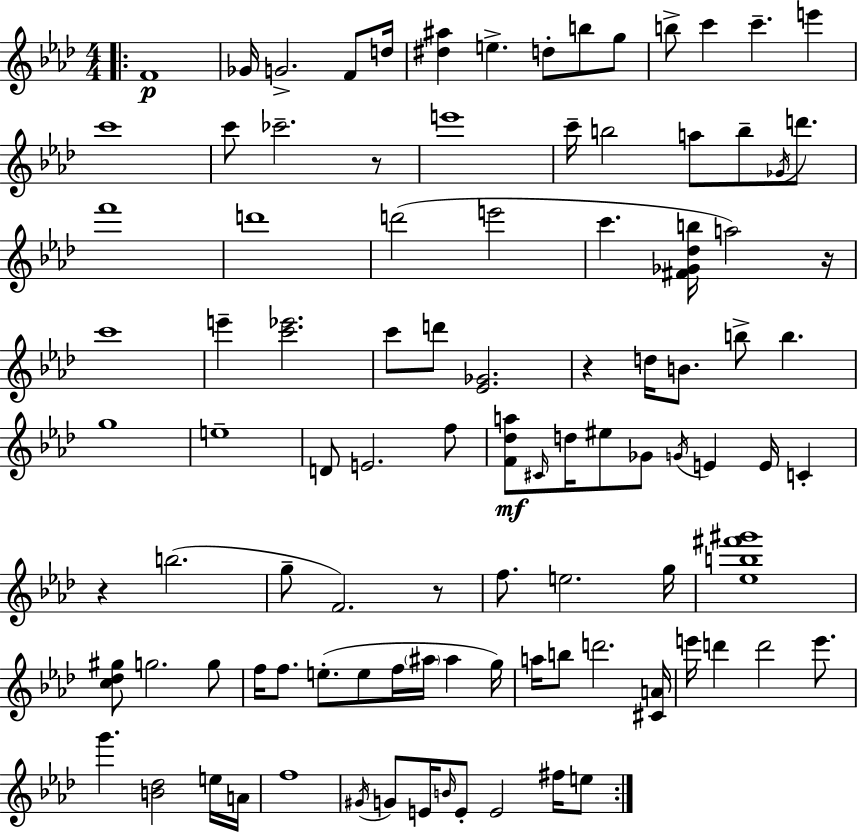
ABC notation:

X:1
T:
M:4/4
L:1/8
K:Fm
|: !p!F8 | _G/2 !accent!=G6 F =d/2 | [^d^a]2 !accent!=e3 .=d =b g | !accent!=b c'2 !tenuto!c'3 =e'2 |
c'8 | c' !tenuto!_c'6 z | =e'8 | !tenuto!c'/2 =b4 =a !tenuto!=b {/_G/2} =d'3/2 |
f'8 | =d'8 | (=d'4 =e'4 | c'3 [^F_Gd=b]/2 =a4) z/2 |
c'8 | !tenuto!=e'2 [c'_e']6 | c' =d' [E_G]6 | z2 =d/2 =B3/2 !accent!=b =b3 |
g8 | !tenuto!=e8 | =D =E6 f | !mf![Fd=a] {^C/2} =d/2 ^e _G {/=G/2} =E2 =E/2 .=C2 |
z2 (=b6 | !tenuto!g F6) z | f3/2 =e6 g/2 | [e=b^f'^g']8 |
[cd^g] =g6 =g | f/2 f3/2 (.=e3/2 =e f/2 ^a/2 ^a2 g/2) | =a/2 =b =d'6 [^C=A]/2 | =e'/2 =d'2 =d'4 =e'3/2 |
g'3 [=Bd]4 =e/2 =A/2 | f8 | {/^G/2} =G =E/2 {=B/2} .=E =E4 ^f/2 =e :|